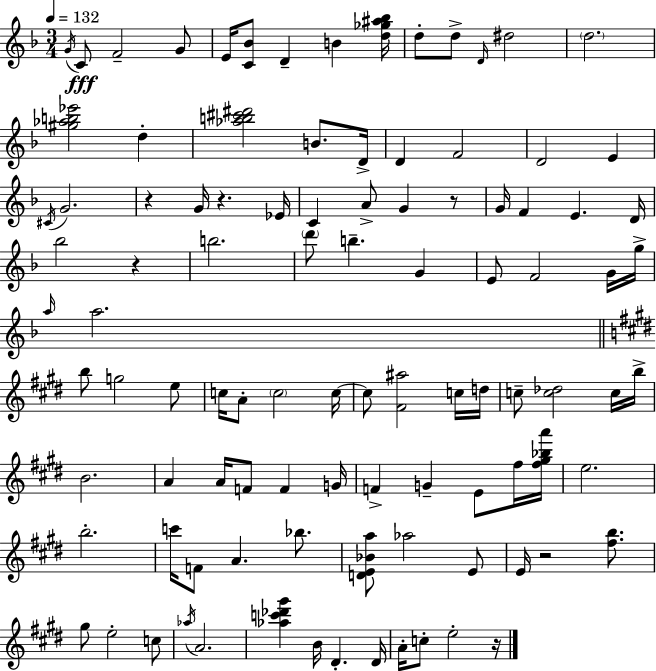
X:1
T:
M:3/4
L:1/8
Q:1/4=132
K:Dm
{/G/2} !fff!C !tenuto!F4 G | E/2 [CB] !tenuto!D2 =B2 [d_g^a_b]/2 | .d !accent!d {D/2} ^d4 | d6 |
[^g_a=b_e']4 .d2 | [_a=b^c'^d']4 =B3/2 !accent!=D/2 | D2 F4 | D4 E2 |
{/^C/2} G6 | z2 G/2 z3 _E/2 | C2 !accent!A G2 z | G/2 F2 E3 D/2 |
b4 z2 | =b6 | d' !tenuto!=b3 G2 | E F4 G/2 !accent!g/2 |
{a/2} a6 ||
K:E
b =g4 e | =c/2 .A =c4 =c/2- | =c [F^a]4 =c/2 =d/2 | !tenuto!=c [=c_d]4 =c/2 !accent!b/2 |
B6 | A2 A/2 =F =F2 =G/2 | !accent!=F2 !tenuto!=G2 E ^f/2 [^f^g_ba']/2 | e6 |
.b6 | =c'/2 =F A3 _b3/2 | [=DE_Ba] _a4 E | E/2 z4 [fb]3/2 |
g .e4 =c | {/_a/2} =A6 | [_a=c'_d'g']2 B/2 .^D3 ^D/2 | .A/2 .=c .e4 z/2 |]